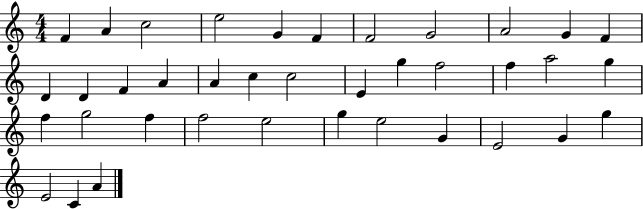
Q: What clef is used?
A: treble